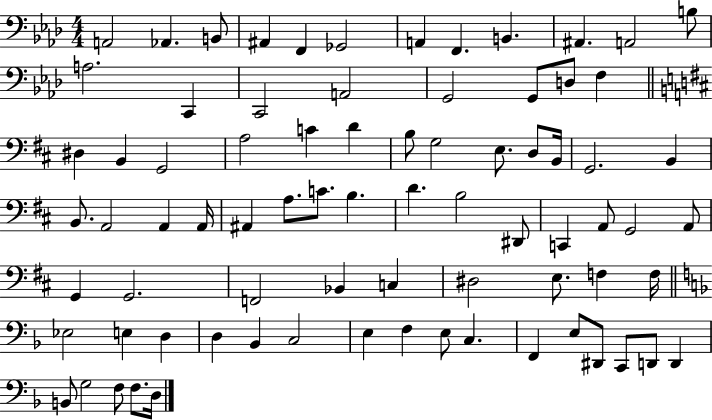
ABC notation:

X:1
T:
M:4/4
L:1/8
K:Ab clef=bass
=A,,4 _A,,3 =B,, | ^A,,2 F,,2 _G,,4 | =A,,2 F,,3 =B,,3 | ^A,,3 =A,,4 =B, |
=A,6 C,,2 | C,,4 =A,,4 | G,,4 G,, =D, F,2 ||
K:D clef=bass
^D,2 B,,2 G,,4 | A,4 =C2 D2 | B, G,4 E,3/2 D, B,,/2 | G,,6 B,,2 |
B,,3/2 A,,4 A,,2 A,,/2 | ^A,,2 =A,3/2 =C3/2 B,3 | D3 B,4 ^D,, | =C,,2 A,, G,,4 A,, |
G,,2 G,,6 | =F,,4 _B,,2 =C,2 | ^D,4 E,3/2 =F,2 =F,/2 ||
K:F clef=bass
_E,4 =E,2 D,2 | D,2 B,,2 C,4 | E,2 F,2 E, C,3 | F,,2 E, ^D,, C,, =D,, =D,,2 |
=B,, G,4 F, F,3/2 D,/2 |]